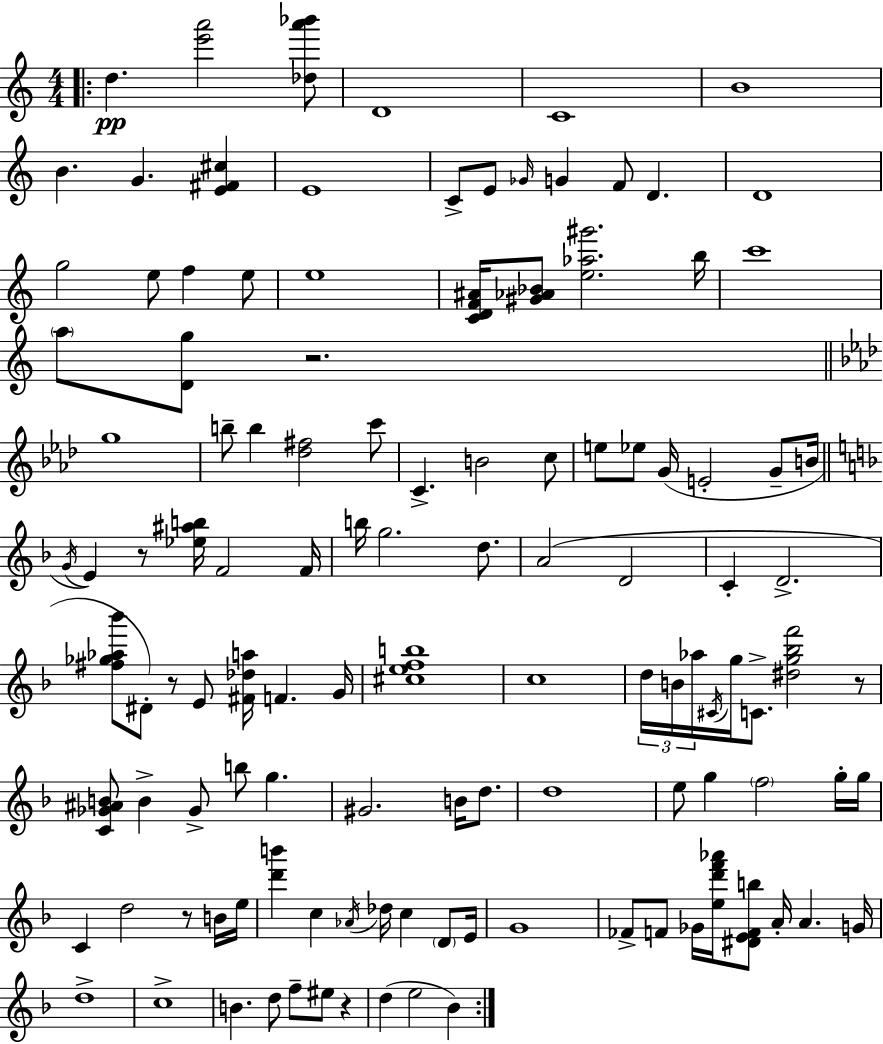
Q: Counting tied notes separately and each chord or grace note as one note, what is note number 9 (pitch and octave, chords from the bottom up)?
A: [E4,F#4,C#5]